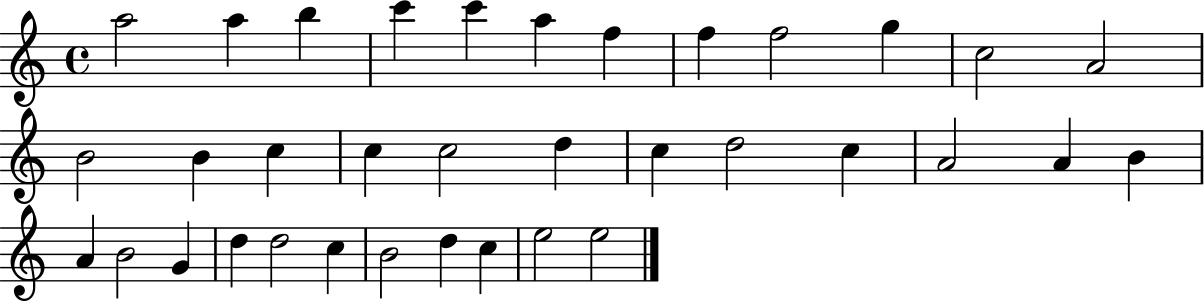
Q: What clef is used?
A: treble